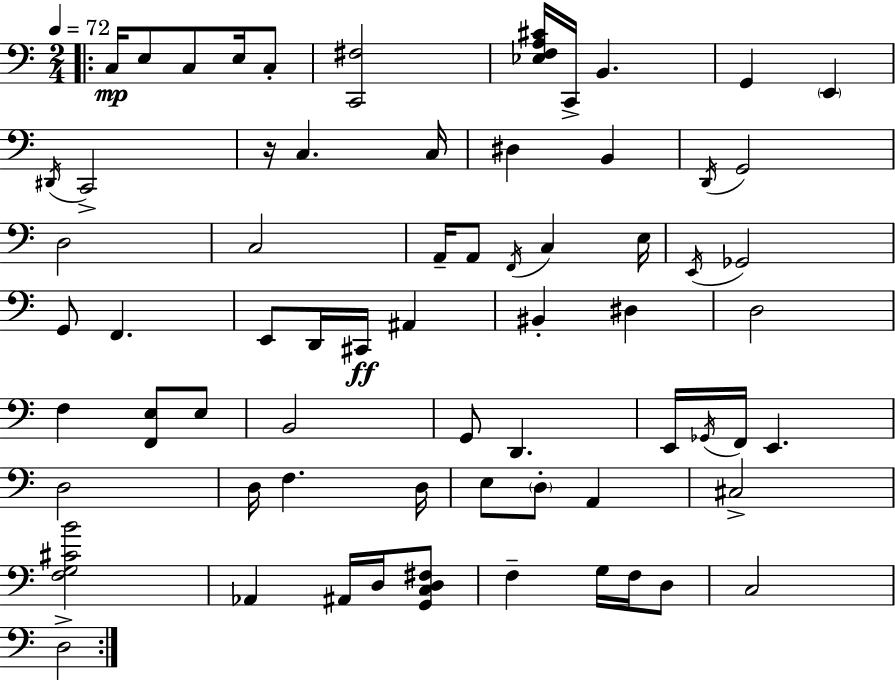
C3/s E3/e C3/e E3/s C3/e [C2,F#3]/h [Eb3,F3,A3,C#4]/s C2/s B2/q. G2/q E2/q {D#2/s} C2/h R/s C3/q. C3/s D#3/q B2/q {D2/s} G2/h D3/h C3/h A2/s A2/e {F2/s} C3/q E3/s {E2/s} Gb2/h G2/e F2/q. E2/e D2/s C#2/s A#2/q B#2/q D#3/q D3/h F3/q [F2,E3]/e E3/e B2/h G2/e D2/q. E2/s {Gb2/s} F2/s E2/q. D3/h D3/s F3/q. D3/s E3/e D3/e A2/q C#3/h [F3,G3,C#4,B4]/h Ab2/q A#2/s D3/s [G2,C3,D3,F#3]/e F3/q G3/s F3/s D3/e C3/h D3/h